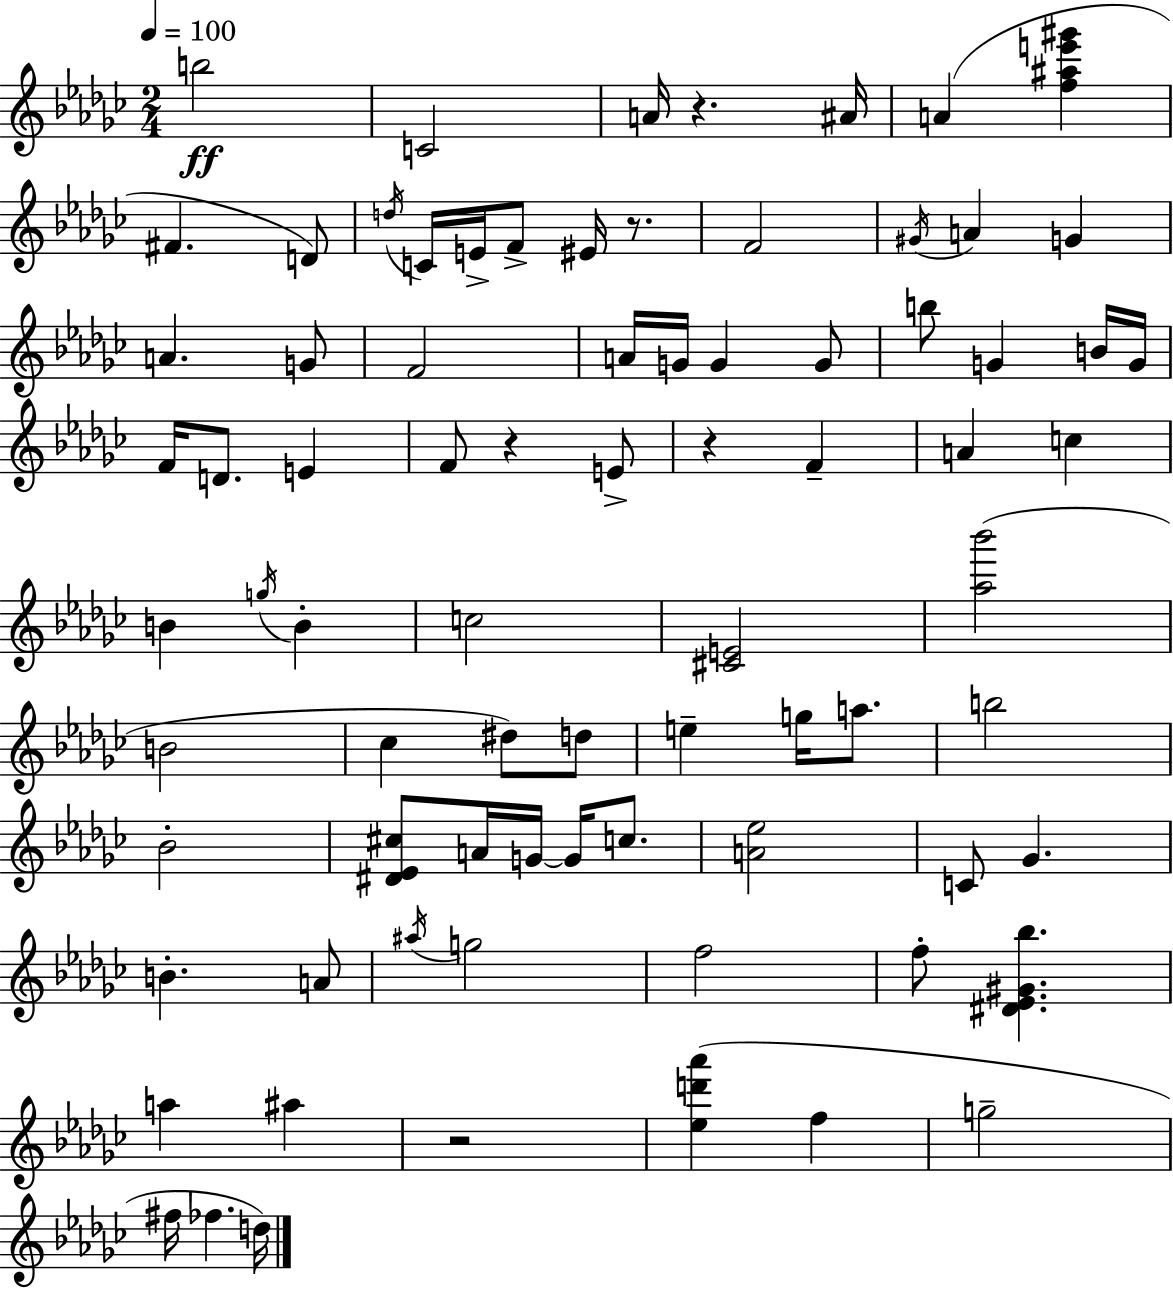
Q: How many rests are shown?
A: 5